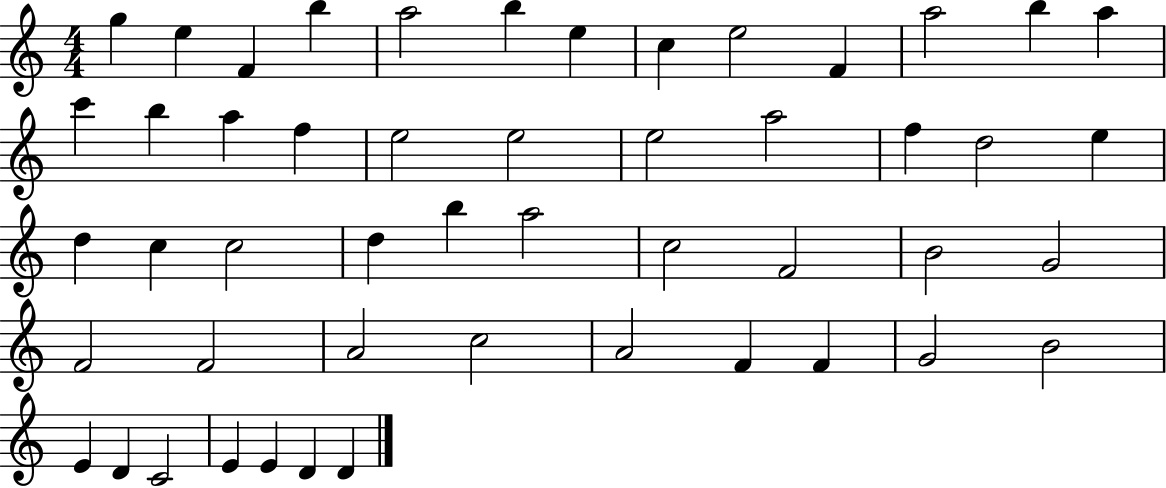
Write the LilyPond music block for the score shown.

{
  \clef treble
  \numericTimeSignature
  \time 4/4
  \key c \major
  g''4 e''4 f'4 b''4 | a''2 b''4 e''4 | c''4 e''2 f'4 | a''2 b''4 a''4 | \break c'''4 b''4 a''4 f''4 | e''2 e''2 | e''2 a''2 | f''4 d''2 e''4 | \break d''4 c''4 c''2 | d''4 b''4 a''2 | c''2 f'2 | b'2 g'2 | \break f'2 f'2 | a'2 c''2 | a'2 f'4 f'4 | g'2 b'2 | \break e'4 d'4 c'2 | e'4 e'4 d'4 d'4 | \bar "|."
}